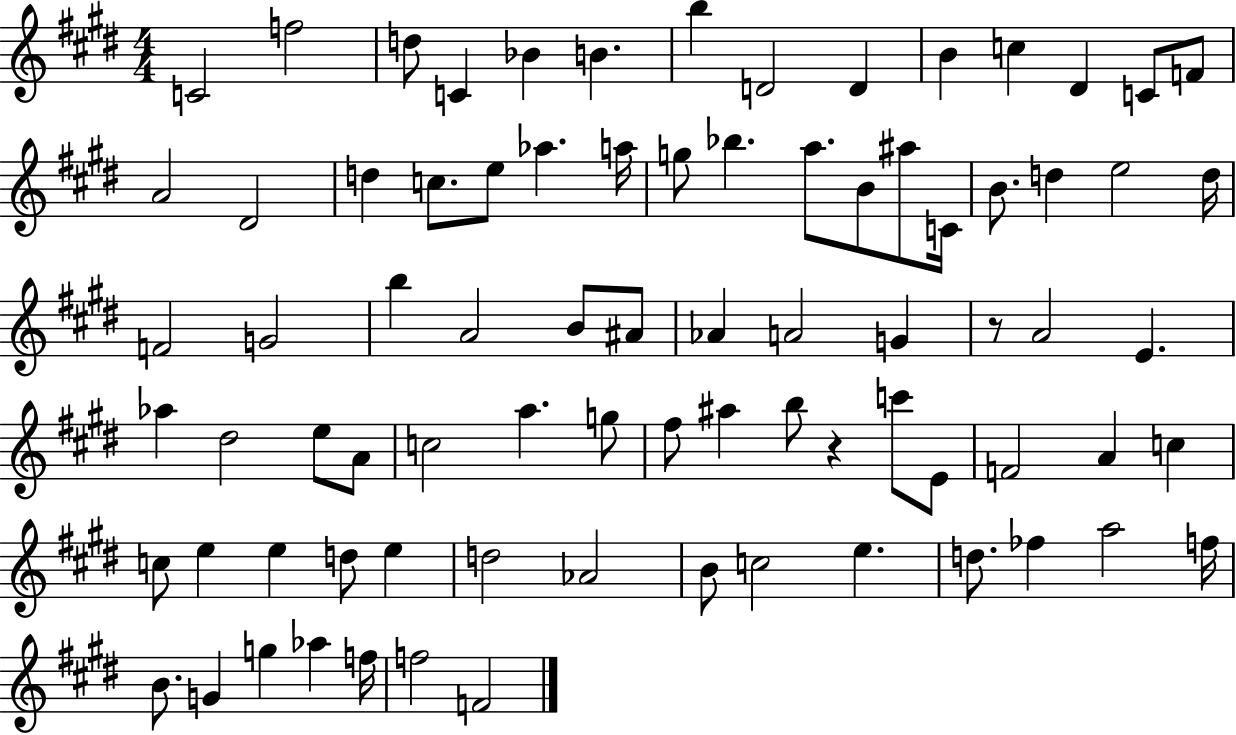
{
  \clef treble
  \numericTimeSignature
  \time 4/4
  \key e \major
  c'2 f''2 | d''8 c'4 bes'4 b'4. | b''4 d'2 d'4 | b'4 c''4 dis'4 c'8 f'8 | \break a'2 dis'2 | d''4 c''8. e''8 aes''4. a''16 | g''8 bes''4. a''8. b'8 ais''8 c'16 | b'8. d''4 e''2 d''16 | \break f'2 g'2 | b''4 a'2 b'8 ais'8 | aes'4 a'2 g'4 | r8 a'2 e'4. | \break aes''4 dis''2 e''8 a'8 | c''2 a''4. g''8 | fis''8 ais''4 b''8 r4 c'''8 e'8 | f'2 a'4 c''4 | \break c''8 e''4 e''4 d''8 e''4 | d''2 aes'2 | b'8 c''2 e''4. | d''8. fes''4 a''2 f''16 | \break b'8. g'4 g''4 aes''4 f''16 | f''2 f'2 | \bar "|."
}